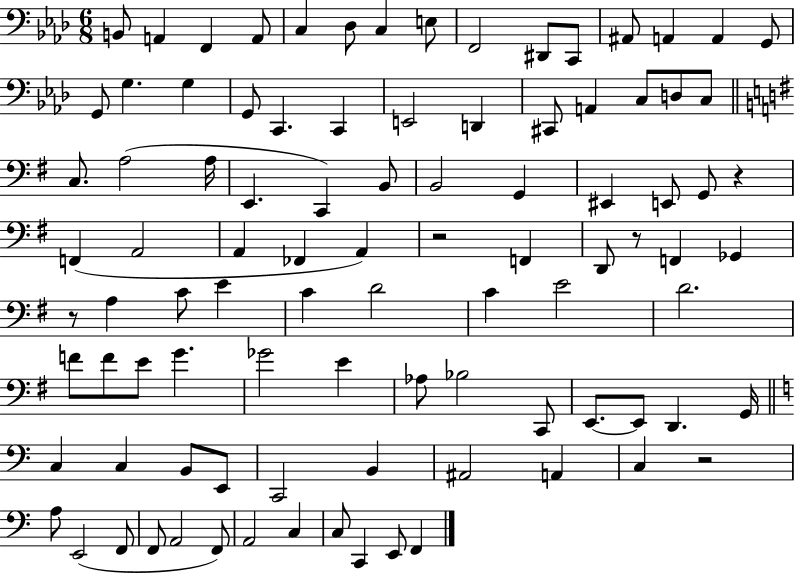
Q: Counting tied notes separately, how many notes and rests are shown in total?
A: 95